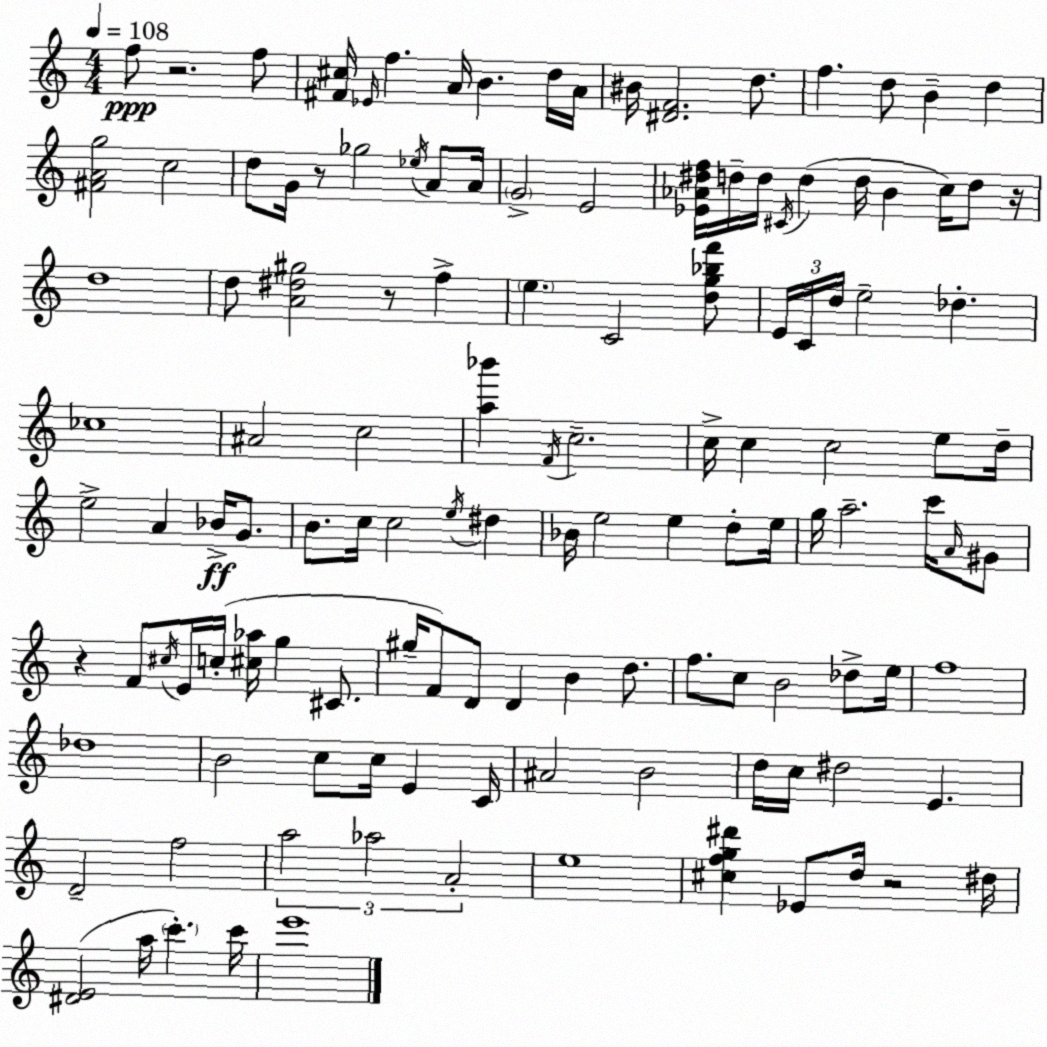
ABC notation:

X:1
T:
M:4/4
L:1/8
Q:1/4=108
K:C
!ppp!f z6 f | [^F^c]/2 {_E/2} =f3 A/2 B3 d/2 A/2 | ^B/2 [^DF]6 =d3/2 | f3 d !tenuto!B2 d2 |
[^FAg]4 c4 | d G/2 z _g4 {/_e/2} A A/2 | !accent!G4 E4 | [_E_A^df]/2 !tenuto!=d/2 =d/2 {/^C/2} (=d2 =d/2 B2 =c/2) =d z/2 |
d8 | d [A^d^g]4 z !accent!f2 | e3 C4 [dg_bf'] | (3E/2 C/2 d/2 !tenuto!e4 ._d3 |
_c8 | ^A4 c4 | [a_b']2 {/F/2} !tenuto!c6 | !accent!c/2 c2 c4 e !tenuto!d/2 |
!accent!e4 A2 !ff!!accent!_B/2 G3/2 | B3/2 c/2 c4 {/e/2} ^d2 | _B/2 e4 e2 .d e/2 | g/2 !tenuto!a6 c'/2 {A/2} ^G |
z2 F {/^c/2} E/2 (.=c/2 [^c_a]/2 g2 ^C3/2 | !tenuto!^g/2 F) D D2 B2 d3/2 | f3/2 c B4 !accent!_d e/2 | f8 |
_d8 | B4 c c/2 E2 C/2 | ^A4 B4 | d/2 c/2 ^d4 E3 |
!tenuto!D4 f4 | (3a4 _a4 .=A4 | e8 | [^cfg^d']2 _E =d/2 z4 ^d/2 |
([^DE]4 a/2 .c'3) c'/2 | e'8 |]